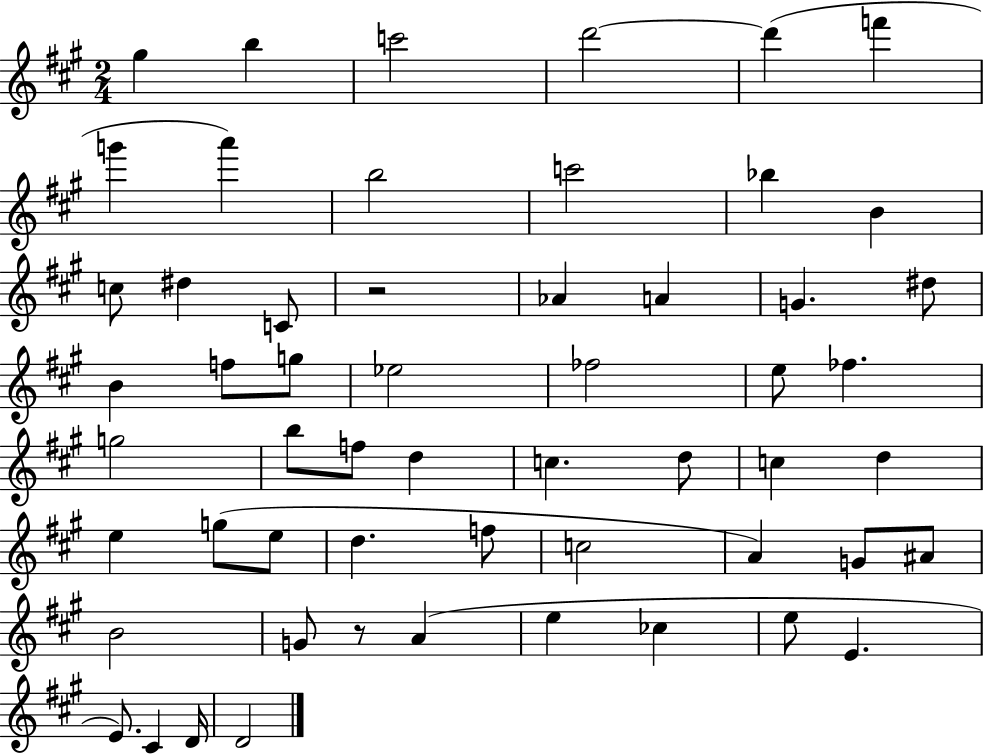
G#5/q B5/q C6/h D6/h D6/q F6/q G6/q A6/q B5/h C6/h Bb5/q B4/q C5/e D#5/q C4/e R/h Ab4/q A4/q G4/q. D#5/e B4/q F5/e G5/e Eb5/h Fb5/h E5/e Fb5/q. G5/h B5/e F5/e D5/q C5/q. D5/e C5/q D5/q E5/q G5/e E5/e D5/q. F5/e C5/h A4/q G4/e A#4/e B4/h G4/e R/e A4/q E5/q Cb5/q E5/e E4/q. E4/e. C#4/q D4/s D4/h